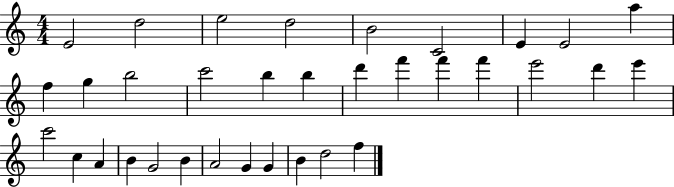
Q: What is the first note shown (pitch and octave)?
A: E4